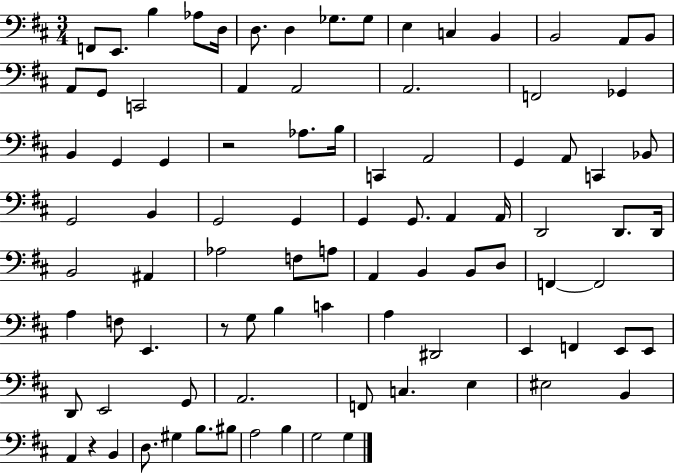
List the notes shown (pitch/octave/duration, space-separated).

F2/e E2/e. B3/q Ab3/e D3/s D3/e. D3/q Gb3/e. Gb3/e E3/q C3/q B2/q B2/h A2/e B2/e A2/e G2/e C2/h A2/q A2/h A2/h. F2/h Gb2/q B2/q G2/q G2/q R/h Ab3/e. B3/s C2/q A2/h G2/q A2/e C2/q Bb2/e G2/h B2/q G2/h G2/q G2/q G2/e. A2/q A2/s D2/h D2/e. D2/s B2/h A#2/q Ab3/h F3/e A3/e A2/q B2/q B2/e D3/e F2/q F2/h A3/q F3/e E2/q. R/e G3/e B3/q C4/q A3/q D#2/h E2/q F2/q E2/e E2/e D2/e E2/h G2/e A2/h. F2/e C3/q. E3/q E#3/h B2/q A2/q R/q B2/q D3/e. G#3/q B3/e. B#3/e A3/h B3/q G3/h G3/q